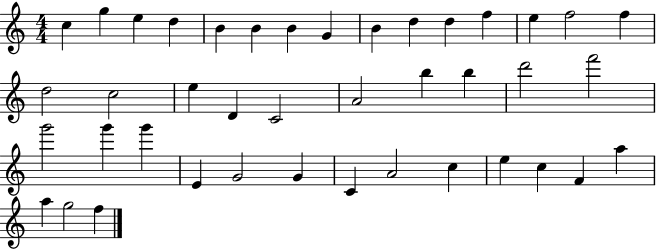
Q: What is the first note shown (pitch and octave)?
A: C5